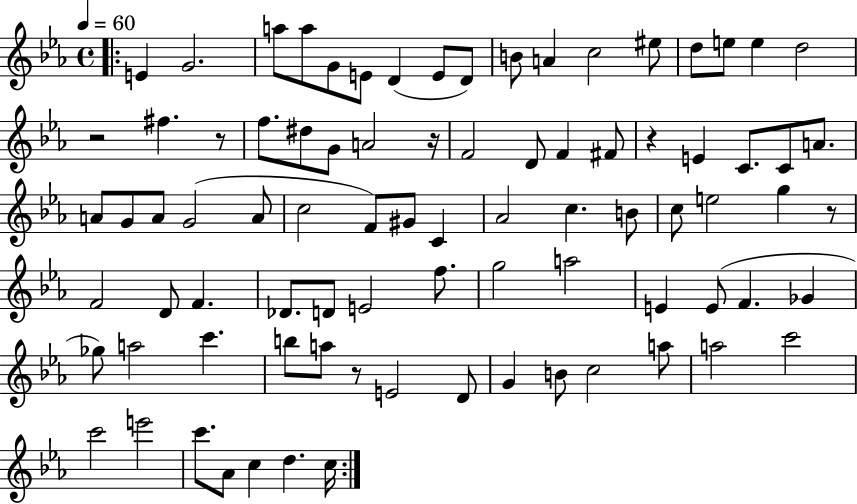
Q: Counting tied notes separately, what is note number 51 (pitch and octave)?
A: E4